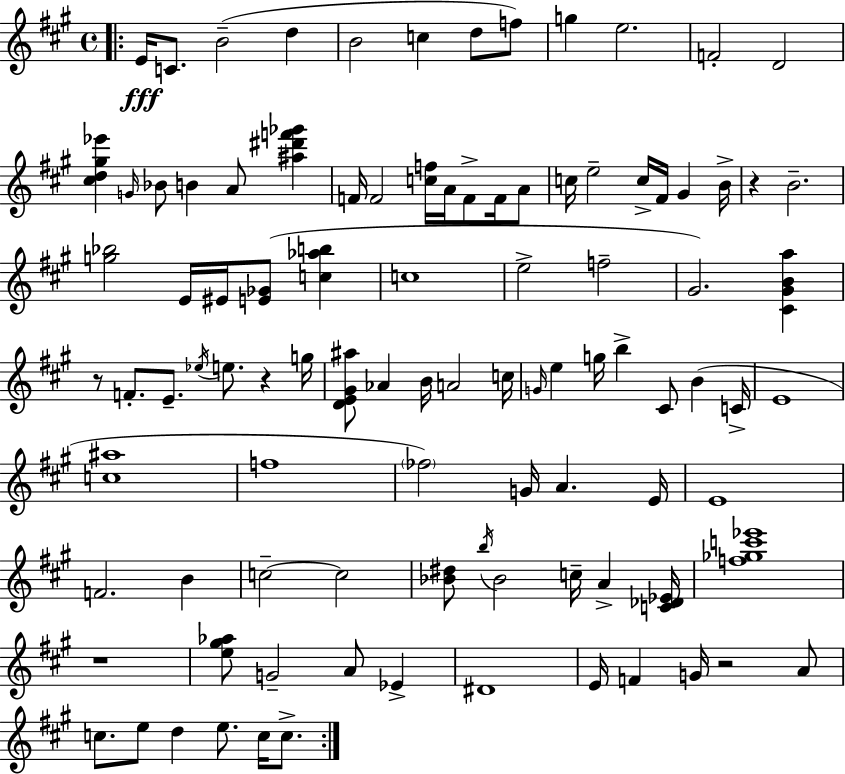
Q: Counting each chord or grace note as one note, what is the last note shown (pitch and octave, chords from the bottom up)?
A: C5